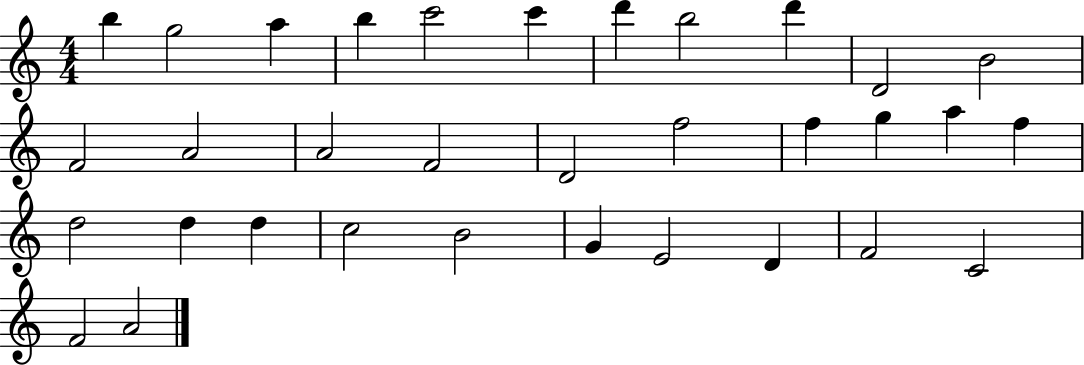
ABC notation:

X:1
T:
M:4/4
L:1/8
K:C
b2 g4 a2 | b2 c'4 c'2 | d'2 b4 d'2 | D4 B4 |
F4 A4 | A4 F4 | D4 f4 | f2 g2 a2 f2 |
d4 d2 d2 | c4 B4 | G2 E4 D2 | F4 C4 |
F4 A4 |]